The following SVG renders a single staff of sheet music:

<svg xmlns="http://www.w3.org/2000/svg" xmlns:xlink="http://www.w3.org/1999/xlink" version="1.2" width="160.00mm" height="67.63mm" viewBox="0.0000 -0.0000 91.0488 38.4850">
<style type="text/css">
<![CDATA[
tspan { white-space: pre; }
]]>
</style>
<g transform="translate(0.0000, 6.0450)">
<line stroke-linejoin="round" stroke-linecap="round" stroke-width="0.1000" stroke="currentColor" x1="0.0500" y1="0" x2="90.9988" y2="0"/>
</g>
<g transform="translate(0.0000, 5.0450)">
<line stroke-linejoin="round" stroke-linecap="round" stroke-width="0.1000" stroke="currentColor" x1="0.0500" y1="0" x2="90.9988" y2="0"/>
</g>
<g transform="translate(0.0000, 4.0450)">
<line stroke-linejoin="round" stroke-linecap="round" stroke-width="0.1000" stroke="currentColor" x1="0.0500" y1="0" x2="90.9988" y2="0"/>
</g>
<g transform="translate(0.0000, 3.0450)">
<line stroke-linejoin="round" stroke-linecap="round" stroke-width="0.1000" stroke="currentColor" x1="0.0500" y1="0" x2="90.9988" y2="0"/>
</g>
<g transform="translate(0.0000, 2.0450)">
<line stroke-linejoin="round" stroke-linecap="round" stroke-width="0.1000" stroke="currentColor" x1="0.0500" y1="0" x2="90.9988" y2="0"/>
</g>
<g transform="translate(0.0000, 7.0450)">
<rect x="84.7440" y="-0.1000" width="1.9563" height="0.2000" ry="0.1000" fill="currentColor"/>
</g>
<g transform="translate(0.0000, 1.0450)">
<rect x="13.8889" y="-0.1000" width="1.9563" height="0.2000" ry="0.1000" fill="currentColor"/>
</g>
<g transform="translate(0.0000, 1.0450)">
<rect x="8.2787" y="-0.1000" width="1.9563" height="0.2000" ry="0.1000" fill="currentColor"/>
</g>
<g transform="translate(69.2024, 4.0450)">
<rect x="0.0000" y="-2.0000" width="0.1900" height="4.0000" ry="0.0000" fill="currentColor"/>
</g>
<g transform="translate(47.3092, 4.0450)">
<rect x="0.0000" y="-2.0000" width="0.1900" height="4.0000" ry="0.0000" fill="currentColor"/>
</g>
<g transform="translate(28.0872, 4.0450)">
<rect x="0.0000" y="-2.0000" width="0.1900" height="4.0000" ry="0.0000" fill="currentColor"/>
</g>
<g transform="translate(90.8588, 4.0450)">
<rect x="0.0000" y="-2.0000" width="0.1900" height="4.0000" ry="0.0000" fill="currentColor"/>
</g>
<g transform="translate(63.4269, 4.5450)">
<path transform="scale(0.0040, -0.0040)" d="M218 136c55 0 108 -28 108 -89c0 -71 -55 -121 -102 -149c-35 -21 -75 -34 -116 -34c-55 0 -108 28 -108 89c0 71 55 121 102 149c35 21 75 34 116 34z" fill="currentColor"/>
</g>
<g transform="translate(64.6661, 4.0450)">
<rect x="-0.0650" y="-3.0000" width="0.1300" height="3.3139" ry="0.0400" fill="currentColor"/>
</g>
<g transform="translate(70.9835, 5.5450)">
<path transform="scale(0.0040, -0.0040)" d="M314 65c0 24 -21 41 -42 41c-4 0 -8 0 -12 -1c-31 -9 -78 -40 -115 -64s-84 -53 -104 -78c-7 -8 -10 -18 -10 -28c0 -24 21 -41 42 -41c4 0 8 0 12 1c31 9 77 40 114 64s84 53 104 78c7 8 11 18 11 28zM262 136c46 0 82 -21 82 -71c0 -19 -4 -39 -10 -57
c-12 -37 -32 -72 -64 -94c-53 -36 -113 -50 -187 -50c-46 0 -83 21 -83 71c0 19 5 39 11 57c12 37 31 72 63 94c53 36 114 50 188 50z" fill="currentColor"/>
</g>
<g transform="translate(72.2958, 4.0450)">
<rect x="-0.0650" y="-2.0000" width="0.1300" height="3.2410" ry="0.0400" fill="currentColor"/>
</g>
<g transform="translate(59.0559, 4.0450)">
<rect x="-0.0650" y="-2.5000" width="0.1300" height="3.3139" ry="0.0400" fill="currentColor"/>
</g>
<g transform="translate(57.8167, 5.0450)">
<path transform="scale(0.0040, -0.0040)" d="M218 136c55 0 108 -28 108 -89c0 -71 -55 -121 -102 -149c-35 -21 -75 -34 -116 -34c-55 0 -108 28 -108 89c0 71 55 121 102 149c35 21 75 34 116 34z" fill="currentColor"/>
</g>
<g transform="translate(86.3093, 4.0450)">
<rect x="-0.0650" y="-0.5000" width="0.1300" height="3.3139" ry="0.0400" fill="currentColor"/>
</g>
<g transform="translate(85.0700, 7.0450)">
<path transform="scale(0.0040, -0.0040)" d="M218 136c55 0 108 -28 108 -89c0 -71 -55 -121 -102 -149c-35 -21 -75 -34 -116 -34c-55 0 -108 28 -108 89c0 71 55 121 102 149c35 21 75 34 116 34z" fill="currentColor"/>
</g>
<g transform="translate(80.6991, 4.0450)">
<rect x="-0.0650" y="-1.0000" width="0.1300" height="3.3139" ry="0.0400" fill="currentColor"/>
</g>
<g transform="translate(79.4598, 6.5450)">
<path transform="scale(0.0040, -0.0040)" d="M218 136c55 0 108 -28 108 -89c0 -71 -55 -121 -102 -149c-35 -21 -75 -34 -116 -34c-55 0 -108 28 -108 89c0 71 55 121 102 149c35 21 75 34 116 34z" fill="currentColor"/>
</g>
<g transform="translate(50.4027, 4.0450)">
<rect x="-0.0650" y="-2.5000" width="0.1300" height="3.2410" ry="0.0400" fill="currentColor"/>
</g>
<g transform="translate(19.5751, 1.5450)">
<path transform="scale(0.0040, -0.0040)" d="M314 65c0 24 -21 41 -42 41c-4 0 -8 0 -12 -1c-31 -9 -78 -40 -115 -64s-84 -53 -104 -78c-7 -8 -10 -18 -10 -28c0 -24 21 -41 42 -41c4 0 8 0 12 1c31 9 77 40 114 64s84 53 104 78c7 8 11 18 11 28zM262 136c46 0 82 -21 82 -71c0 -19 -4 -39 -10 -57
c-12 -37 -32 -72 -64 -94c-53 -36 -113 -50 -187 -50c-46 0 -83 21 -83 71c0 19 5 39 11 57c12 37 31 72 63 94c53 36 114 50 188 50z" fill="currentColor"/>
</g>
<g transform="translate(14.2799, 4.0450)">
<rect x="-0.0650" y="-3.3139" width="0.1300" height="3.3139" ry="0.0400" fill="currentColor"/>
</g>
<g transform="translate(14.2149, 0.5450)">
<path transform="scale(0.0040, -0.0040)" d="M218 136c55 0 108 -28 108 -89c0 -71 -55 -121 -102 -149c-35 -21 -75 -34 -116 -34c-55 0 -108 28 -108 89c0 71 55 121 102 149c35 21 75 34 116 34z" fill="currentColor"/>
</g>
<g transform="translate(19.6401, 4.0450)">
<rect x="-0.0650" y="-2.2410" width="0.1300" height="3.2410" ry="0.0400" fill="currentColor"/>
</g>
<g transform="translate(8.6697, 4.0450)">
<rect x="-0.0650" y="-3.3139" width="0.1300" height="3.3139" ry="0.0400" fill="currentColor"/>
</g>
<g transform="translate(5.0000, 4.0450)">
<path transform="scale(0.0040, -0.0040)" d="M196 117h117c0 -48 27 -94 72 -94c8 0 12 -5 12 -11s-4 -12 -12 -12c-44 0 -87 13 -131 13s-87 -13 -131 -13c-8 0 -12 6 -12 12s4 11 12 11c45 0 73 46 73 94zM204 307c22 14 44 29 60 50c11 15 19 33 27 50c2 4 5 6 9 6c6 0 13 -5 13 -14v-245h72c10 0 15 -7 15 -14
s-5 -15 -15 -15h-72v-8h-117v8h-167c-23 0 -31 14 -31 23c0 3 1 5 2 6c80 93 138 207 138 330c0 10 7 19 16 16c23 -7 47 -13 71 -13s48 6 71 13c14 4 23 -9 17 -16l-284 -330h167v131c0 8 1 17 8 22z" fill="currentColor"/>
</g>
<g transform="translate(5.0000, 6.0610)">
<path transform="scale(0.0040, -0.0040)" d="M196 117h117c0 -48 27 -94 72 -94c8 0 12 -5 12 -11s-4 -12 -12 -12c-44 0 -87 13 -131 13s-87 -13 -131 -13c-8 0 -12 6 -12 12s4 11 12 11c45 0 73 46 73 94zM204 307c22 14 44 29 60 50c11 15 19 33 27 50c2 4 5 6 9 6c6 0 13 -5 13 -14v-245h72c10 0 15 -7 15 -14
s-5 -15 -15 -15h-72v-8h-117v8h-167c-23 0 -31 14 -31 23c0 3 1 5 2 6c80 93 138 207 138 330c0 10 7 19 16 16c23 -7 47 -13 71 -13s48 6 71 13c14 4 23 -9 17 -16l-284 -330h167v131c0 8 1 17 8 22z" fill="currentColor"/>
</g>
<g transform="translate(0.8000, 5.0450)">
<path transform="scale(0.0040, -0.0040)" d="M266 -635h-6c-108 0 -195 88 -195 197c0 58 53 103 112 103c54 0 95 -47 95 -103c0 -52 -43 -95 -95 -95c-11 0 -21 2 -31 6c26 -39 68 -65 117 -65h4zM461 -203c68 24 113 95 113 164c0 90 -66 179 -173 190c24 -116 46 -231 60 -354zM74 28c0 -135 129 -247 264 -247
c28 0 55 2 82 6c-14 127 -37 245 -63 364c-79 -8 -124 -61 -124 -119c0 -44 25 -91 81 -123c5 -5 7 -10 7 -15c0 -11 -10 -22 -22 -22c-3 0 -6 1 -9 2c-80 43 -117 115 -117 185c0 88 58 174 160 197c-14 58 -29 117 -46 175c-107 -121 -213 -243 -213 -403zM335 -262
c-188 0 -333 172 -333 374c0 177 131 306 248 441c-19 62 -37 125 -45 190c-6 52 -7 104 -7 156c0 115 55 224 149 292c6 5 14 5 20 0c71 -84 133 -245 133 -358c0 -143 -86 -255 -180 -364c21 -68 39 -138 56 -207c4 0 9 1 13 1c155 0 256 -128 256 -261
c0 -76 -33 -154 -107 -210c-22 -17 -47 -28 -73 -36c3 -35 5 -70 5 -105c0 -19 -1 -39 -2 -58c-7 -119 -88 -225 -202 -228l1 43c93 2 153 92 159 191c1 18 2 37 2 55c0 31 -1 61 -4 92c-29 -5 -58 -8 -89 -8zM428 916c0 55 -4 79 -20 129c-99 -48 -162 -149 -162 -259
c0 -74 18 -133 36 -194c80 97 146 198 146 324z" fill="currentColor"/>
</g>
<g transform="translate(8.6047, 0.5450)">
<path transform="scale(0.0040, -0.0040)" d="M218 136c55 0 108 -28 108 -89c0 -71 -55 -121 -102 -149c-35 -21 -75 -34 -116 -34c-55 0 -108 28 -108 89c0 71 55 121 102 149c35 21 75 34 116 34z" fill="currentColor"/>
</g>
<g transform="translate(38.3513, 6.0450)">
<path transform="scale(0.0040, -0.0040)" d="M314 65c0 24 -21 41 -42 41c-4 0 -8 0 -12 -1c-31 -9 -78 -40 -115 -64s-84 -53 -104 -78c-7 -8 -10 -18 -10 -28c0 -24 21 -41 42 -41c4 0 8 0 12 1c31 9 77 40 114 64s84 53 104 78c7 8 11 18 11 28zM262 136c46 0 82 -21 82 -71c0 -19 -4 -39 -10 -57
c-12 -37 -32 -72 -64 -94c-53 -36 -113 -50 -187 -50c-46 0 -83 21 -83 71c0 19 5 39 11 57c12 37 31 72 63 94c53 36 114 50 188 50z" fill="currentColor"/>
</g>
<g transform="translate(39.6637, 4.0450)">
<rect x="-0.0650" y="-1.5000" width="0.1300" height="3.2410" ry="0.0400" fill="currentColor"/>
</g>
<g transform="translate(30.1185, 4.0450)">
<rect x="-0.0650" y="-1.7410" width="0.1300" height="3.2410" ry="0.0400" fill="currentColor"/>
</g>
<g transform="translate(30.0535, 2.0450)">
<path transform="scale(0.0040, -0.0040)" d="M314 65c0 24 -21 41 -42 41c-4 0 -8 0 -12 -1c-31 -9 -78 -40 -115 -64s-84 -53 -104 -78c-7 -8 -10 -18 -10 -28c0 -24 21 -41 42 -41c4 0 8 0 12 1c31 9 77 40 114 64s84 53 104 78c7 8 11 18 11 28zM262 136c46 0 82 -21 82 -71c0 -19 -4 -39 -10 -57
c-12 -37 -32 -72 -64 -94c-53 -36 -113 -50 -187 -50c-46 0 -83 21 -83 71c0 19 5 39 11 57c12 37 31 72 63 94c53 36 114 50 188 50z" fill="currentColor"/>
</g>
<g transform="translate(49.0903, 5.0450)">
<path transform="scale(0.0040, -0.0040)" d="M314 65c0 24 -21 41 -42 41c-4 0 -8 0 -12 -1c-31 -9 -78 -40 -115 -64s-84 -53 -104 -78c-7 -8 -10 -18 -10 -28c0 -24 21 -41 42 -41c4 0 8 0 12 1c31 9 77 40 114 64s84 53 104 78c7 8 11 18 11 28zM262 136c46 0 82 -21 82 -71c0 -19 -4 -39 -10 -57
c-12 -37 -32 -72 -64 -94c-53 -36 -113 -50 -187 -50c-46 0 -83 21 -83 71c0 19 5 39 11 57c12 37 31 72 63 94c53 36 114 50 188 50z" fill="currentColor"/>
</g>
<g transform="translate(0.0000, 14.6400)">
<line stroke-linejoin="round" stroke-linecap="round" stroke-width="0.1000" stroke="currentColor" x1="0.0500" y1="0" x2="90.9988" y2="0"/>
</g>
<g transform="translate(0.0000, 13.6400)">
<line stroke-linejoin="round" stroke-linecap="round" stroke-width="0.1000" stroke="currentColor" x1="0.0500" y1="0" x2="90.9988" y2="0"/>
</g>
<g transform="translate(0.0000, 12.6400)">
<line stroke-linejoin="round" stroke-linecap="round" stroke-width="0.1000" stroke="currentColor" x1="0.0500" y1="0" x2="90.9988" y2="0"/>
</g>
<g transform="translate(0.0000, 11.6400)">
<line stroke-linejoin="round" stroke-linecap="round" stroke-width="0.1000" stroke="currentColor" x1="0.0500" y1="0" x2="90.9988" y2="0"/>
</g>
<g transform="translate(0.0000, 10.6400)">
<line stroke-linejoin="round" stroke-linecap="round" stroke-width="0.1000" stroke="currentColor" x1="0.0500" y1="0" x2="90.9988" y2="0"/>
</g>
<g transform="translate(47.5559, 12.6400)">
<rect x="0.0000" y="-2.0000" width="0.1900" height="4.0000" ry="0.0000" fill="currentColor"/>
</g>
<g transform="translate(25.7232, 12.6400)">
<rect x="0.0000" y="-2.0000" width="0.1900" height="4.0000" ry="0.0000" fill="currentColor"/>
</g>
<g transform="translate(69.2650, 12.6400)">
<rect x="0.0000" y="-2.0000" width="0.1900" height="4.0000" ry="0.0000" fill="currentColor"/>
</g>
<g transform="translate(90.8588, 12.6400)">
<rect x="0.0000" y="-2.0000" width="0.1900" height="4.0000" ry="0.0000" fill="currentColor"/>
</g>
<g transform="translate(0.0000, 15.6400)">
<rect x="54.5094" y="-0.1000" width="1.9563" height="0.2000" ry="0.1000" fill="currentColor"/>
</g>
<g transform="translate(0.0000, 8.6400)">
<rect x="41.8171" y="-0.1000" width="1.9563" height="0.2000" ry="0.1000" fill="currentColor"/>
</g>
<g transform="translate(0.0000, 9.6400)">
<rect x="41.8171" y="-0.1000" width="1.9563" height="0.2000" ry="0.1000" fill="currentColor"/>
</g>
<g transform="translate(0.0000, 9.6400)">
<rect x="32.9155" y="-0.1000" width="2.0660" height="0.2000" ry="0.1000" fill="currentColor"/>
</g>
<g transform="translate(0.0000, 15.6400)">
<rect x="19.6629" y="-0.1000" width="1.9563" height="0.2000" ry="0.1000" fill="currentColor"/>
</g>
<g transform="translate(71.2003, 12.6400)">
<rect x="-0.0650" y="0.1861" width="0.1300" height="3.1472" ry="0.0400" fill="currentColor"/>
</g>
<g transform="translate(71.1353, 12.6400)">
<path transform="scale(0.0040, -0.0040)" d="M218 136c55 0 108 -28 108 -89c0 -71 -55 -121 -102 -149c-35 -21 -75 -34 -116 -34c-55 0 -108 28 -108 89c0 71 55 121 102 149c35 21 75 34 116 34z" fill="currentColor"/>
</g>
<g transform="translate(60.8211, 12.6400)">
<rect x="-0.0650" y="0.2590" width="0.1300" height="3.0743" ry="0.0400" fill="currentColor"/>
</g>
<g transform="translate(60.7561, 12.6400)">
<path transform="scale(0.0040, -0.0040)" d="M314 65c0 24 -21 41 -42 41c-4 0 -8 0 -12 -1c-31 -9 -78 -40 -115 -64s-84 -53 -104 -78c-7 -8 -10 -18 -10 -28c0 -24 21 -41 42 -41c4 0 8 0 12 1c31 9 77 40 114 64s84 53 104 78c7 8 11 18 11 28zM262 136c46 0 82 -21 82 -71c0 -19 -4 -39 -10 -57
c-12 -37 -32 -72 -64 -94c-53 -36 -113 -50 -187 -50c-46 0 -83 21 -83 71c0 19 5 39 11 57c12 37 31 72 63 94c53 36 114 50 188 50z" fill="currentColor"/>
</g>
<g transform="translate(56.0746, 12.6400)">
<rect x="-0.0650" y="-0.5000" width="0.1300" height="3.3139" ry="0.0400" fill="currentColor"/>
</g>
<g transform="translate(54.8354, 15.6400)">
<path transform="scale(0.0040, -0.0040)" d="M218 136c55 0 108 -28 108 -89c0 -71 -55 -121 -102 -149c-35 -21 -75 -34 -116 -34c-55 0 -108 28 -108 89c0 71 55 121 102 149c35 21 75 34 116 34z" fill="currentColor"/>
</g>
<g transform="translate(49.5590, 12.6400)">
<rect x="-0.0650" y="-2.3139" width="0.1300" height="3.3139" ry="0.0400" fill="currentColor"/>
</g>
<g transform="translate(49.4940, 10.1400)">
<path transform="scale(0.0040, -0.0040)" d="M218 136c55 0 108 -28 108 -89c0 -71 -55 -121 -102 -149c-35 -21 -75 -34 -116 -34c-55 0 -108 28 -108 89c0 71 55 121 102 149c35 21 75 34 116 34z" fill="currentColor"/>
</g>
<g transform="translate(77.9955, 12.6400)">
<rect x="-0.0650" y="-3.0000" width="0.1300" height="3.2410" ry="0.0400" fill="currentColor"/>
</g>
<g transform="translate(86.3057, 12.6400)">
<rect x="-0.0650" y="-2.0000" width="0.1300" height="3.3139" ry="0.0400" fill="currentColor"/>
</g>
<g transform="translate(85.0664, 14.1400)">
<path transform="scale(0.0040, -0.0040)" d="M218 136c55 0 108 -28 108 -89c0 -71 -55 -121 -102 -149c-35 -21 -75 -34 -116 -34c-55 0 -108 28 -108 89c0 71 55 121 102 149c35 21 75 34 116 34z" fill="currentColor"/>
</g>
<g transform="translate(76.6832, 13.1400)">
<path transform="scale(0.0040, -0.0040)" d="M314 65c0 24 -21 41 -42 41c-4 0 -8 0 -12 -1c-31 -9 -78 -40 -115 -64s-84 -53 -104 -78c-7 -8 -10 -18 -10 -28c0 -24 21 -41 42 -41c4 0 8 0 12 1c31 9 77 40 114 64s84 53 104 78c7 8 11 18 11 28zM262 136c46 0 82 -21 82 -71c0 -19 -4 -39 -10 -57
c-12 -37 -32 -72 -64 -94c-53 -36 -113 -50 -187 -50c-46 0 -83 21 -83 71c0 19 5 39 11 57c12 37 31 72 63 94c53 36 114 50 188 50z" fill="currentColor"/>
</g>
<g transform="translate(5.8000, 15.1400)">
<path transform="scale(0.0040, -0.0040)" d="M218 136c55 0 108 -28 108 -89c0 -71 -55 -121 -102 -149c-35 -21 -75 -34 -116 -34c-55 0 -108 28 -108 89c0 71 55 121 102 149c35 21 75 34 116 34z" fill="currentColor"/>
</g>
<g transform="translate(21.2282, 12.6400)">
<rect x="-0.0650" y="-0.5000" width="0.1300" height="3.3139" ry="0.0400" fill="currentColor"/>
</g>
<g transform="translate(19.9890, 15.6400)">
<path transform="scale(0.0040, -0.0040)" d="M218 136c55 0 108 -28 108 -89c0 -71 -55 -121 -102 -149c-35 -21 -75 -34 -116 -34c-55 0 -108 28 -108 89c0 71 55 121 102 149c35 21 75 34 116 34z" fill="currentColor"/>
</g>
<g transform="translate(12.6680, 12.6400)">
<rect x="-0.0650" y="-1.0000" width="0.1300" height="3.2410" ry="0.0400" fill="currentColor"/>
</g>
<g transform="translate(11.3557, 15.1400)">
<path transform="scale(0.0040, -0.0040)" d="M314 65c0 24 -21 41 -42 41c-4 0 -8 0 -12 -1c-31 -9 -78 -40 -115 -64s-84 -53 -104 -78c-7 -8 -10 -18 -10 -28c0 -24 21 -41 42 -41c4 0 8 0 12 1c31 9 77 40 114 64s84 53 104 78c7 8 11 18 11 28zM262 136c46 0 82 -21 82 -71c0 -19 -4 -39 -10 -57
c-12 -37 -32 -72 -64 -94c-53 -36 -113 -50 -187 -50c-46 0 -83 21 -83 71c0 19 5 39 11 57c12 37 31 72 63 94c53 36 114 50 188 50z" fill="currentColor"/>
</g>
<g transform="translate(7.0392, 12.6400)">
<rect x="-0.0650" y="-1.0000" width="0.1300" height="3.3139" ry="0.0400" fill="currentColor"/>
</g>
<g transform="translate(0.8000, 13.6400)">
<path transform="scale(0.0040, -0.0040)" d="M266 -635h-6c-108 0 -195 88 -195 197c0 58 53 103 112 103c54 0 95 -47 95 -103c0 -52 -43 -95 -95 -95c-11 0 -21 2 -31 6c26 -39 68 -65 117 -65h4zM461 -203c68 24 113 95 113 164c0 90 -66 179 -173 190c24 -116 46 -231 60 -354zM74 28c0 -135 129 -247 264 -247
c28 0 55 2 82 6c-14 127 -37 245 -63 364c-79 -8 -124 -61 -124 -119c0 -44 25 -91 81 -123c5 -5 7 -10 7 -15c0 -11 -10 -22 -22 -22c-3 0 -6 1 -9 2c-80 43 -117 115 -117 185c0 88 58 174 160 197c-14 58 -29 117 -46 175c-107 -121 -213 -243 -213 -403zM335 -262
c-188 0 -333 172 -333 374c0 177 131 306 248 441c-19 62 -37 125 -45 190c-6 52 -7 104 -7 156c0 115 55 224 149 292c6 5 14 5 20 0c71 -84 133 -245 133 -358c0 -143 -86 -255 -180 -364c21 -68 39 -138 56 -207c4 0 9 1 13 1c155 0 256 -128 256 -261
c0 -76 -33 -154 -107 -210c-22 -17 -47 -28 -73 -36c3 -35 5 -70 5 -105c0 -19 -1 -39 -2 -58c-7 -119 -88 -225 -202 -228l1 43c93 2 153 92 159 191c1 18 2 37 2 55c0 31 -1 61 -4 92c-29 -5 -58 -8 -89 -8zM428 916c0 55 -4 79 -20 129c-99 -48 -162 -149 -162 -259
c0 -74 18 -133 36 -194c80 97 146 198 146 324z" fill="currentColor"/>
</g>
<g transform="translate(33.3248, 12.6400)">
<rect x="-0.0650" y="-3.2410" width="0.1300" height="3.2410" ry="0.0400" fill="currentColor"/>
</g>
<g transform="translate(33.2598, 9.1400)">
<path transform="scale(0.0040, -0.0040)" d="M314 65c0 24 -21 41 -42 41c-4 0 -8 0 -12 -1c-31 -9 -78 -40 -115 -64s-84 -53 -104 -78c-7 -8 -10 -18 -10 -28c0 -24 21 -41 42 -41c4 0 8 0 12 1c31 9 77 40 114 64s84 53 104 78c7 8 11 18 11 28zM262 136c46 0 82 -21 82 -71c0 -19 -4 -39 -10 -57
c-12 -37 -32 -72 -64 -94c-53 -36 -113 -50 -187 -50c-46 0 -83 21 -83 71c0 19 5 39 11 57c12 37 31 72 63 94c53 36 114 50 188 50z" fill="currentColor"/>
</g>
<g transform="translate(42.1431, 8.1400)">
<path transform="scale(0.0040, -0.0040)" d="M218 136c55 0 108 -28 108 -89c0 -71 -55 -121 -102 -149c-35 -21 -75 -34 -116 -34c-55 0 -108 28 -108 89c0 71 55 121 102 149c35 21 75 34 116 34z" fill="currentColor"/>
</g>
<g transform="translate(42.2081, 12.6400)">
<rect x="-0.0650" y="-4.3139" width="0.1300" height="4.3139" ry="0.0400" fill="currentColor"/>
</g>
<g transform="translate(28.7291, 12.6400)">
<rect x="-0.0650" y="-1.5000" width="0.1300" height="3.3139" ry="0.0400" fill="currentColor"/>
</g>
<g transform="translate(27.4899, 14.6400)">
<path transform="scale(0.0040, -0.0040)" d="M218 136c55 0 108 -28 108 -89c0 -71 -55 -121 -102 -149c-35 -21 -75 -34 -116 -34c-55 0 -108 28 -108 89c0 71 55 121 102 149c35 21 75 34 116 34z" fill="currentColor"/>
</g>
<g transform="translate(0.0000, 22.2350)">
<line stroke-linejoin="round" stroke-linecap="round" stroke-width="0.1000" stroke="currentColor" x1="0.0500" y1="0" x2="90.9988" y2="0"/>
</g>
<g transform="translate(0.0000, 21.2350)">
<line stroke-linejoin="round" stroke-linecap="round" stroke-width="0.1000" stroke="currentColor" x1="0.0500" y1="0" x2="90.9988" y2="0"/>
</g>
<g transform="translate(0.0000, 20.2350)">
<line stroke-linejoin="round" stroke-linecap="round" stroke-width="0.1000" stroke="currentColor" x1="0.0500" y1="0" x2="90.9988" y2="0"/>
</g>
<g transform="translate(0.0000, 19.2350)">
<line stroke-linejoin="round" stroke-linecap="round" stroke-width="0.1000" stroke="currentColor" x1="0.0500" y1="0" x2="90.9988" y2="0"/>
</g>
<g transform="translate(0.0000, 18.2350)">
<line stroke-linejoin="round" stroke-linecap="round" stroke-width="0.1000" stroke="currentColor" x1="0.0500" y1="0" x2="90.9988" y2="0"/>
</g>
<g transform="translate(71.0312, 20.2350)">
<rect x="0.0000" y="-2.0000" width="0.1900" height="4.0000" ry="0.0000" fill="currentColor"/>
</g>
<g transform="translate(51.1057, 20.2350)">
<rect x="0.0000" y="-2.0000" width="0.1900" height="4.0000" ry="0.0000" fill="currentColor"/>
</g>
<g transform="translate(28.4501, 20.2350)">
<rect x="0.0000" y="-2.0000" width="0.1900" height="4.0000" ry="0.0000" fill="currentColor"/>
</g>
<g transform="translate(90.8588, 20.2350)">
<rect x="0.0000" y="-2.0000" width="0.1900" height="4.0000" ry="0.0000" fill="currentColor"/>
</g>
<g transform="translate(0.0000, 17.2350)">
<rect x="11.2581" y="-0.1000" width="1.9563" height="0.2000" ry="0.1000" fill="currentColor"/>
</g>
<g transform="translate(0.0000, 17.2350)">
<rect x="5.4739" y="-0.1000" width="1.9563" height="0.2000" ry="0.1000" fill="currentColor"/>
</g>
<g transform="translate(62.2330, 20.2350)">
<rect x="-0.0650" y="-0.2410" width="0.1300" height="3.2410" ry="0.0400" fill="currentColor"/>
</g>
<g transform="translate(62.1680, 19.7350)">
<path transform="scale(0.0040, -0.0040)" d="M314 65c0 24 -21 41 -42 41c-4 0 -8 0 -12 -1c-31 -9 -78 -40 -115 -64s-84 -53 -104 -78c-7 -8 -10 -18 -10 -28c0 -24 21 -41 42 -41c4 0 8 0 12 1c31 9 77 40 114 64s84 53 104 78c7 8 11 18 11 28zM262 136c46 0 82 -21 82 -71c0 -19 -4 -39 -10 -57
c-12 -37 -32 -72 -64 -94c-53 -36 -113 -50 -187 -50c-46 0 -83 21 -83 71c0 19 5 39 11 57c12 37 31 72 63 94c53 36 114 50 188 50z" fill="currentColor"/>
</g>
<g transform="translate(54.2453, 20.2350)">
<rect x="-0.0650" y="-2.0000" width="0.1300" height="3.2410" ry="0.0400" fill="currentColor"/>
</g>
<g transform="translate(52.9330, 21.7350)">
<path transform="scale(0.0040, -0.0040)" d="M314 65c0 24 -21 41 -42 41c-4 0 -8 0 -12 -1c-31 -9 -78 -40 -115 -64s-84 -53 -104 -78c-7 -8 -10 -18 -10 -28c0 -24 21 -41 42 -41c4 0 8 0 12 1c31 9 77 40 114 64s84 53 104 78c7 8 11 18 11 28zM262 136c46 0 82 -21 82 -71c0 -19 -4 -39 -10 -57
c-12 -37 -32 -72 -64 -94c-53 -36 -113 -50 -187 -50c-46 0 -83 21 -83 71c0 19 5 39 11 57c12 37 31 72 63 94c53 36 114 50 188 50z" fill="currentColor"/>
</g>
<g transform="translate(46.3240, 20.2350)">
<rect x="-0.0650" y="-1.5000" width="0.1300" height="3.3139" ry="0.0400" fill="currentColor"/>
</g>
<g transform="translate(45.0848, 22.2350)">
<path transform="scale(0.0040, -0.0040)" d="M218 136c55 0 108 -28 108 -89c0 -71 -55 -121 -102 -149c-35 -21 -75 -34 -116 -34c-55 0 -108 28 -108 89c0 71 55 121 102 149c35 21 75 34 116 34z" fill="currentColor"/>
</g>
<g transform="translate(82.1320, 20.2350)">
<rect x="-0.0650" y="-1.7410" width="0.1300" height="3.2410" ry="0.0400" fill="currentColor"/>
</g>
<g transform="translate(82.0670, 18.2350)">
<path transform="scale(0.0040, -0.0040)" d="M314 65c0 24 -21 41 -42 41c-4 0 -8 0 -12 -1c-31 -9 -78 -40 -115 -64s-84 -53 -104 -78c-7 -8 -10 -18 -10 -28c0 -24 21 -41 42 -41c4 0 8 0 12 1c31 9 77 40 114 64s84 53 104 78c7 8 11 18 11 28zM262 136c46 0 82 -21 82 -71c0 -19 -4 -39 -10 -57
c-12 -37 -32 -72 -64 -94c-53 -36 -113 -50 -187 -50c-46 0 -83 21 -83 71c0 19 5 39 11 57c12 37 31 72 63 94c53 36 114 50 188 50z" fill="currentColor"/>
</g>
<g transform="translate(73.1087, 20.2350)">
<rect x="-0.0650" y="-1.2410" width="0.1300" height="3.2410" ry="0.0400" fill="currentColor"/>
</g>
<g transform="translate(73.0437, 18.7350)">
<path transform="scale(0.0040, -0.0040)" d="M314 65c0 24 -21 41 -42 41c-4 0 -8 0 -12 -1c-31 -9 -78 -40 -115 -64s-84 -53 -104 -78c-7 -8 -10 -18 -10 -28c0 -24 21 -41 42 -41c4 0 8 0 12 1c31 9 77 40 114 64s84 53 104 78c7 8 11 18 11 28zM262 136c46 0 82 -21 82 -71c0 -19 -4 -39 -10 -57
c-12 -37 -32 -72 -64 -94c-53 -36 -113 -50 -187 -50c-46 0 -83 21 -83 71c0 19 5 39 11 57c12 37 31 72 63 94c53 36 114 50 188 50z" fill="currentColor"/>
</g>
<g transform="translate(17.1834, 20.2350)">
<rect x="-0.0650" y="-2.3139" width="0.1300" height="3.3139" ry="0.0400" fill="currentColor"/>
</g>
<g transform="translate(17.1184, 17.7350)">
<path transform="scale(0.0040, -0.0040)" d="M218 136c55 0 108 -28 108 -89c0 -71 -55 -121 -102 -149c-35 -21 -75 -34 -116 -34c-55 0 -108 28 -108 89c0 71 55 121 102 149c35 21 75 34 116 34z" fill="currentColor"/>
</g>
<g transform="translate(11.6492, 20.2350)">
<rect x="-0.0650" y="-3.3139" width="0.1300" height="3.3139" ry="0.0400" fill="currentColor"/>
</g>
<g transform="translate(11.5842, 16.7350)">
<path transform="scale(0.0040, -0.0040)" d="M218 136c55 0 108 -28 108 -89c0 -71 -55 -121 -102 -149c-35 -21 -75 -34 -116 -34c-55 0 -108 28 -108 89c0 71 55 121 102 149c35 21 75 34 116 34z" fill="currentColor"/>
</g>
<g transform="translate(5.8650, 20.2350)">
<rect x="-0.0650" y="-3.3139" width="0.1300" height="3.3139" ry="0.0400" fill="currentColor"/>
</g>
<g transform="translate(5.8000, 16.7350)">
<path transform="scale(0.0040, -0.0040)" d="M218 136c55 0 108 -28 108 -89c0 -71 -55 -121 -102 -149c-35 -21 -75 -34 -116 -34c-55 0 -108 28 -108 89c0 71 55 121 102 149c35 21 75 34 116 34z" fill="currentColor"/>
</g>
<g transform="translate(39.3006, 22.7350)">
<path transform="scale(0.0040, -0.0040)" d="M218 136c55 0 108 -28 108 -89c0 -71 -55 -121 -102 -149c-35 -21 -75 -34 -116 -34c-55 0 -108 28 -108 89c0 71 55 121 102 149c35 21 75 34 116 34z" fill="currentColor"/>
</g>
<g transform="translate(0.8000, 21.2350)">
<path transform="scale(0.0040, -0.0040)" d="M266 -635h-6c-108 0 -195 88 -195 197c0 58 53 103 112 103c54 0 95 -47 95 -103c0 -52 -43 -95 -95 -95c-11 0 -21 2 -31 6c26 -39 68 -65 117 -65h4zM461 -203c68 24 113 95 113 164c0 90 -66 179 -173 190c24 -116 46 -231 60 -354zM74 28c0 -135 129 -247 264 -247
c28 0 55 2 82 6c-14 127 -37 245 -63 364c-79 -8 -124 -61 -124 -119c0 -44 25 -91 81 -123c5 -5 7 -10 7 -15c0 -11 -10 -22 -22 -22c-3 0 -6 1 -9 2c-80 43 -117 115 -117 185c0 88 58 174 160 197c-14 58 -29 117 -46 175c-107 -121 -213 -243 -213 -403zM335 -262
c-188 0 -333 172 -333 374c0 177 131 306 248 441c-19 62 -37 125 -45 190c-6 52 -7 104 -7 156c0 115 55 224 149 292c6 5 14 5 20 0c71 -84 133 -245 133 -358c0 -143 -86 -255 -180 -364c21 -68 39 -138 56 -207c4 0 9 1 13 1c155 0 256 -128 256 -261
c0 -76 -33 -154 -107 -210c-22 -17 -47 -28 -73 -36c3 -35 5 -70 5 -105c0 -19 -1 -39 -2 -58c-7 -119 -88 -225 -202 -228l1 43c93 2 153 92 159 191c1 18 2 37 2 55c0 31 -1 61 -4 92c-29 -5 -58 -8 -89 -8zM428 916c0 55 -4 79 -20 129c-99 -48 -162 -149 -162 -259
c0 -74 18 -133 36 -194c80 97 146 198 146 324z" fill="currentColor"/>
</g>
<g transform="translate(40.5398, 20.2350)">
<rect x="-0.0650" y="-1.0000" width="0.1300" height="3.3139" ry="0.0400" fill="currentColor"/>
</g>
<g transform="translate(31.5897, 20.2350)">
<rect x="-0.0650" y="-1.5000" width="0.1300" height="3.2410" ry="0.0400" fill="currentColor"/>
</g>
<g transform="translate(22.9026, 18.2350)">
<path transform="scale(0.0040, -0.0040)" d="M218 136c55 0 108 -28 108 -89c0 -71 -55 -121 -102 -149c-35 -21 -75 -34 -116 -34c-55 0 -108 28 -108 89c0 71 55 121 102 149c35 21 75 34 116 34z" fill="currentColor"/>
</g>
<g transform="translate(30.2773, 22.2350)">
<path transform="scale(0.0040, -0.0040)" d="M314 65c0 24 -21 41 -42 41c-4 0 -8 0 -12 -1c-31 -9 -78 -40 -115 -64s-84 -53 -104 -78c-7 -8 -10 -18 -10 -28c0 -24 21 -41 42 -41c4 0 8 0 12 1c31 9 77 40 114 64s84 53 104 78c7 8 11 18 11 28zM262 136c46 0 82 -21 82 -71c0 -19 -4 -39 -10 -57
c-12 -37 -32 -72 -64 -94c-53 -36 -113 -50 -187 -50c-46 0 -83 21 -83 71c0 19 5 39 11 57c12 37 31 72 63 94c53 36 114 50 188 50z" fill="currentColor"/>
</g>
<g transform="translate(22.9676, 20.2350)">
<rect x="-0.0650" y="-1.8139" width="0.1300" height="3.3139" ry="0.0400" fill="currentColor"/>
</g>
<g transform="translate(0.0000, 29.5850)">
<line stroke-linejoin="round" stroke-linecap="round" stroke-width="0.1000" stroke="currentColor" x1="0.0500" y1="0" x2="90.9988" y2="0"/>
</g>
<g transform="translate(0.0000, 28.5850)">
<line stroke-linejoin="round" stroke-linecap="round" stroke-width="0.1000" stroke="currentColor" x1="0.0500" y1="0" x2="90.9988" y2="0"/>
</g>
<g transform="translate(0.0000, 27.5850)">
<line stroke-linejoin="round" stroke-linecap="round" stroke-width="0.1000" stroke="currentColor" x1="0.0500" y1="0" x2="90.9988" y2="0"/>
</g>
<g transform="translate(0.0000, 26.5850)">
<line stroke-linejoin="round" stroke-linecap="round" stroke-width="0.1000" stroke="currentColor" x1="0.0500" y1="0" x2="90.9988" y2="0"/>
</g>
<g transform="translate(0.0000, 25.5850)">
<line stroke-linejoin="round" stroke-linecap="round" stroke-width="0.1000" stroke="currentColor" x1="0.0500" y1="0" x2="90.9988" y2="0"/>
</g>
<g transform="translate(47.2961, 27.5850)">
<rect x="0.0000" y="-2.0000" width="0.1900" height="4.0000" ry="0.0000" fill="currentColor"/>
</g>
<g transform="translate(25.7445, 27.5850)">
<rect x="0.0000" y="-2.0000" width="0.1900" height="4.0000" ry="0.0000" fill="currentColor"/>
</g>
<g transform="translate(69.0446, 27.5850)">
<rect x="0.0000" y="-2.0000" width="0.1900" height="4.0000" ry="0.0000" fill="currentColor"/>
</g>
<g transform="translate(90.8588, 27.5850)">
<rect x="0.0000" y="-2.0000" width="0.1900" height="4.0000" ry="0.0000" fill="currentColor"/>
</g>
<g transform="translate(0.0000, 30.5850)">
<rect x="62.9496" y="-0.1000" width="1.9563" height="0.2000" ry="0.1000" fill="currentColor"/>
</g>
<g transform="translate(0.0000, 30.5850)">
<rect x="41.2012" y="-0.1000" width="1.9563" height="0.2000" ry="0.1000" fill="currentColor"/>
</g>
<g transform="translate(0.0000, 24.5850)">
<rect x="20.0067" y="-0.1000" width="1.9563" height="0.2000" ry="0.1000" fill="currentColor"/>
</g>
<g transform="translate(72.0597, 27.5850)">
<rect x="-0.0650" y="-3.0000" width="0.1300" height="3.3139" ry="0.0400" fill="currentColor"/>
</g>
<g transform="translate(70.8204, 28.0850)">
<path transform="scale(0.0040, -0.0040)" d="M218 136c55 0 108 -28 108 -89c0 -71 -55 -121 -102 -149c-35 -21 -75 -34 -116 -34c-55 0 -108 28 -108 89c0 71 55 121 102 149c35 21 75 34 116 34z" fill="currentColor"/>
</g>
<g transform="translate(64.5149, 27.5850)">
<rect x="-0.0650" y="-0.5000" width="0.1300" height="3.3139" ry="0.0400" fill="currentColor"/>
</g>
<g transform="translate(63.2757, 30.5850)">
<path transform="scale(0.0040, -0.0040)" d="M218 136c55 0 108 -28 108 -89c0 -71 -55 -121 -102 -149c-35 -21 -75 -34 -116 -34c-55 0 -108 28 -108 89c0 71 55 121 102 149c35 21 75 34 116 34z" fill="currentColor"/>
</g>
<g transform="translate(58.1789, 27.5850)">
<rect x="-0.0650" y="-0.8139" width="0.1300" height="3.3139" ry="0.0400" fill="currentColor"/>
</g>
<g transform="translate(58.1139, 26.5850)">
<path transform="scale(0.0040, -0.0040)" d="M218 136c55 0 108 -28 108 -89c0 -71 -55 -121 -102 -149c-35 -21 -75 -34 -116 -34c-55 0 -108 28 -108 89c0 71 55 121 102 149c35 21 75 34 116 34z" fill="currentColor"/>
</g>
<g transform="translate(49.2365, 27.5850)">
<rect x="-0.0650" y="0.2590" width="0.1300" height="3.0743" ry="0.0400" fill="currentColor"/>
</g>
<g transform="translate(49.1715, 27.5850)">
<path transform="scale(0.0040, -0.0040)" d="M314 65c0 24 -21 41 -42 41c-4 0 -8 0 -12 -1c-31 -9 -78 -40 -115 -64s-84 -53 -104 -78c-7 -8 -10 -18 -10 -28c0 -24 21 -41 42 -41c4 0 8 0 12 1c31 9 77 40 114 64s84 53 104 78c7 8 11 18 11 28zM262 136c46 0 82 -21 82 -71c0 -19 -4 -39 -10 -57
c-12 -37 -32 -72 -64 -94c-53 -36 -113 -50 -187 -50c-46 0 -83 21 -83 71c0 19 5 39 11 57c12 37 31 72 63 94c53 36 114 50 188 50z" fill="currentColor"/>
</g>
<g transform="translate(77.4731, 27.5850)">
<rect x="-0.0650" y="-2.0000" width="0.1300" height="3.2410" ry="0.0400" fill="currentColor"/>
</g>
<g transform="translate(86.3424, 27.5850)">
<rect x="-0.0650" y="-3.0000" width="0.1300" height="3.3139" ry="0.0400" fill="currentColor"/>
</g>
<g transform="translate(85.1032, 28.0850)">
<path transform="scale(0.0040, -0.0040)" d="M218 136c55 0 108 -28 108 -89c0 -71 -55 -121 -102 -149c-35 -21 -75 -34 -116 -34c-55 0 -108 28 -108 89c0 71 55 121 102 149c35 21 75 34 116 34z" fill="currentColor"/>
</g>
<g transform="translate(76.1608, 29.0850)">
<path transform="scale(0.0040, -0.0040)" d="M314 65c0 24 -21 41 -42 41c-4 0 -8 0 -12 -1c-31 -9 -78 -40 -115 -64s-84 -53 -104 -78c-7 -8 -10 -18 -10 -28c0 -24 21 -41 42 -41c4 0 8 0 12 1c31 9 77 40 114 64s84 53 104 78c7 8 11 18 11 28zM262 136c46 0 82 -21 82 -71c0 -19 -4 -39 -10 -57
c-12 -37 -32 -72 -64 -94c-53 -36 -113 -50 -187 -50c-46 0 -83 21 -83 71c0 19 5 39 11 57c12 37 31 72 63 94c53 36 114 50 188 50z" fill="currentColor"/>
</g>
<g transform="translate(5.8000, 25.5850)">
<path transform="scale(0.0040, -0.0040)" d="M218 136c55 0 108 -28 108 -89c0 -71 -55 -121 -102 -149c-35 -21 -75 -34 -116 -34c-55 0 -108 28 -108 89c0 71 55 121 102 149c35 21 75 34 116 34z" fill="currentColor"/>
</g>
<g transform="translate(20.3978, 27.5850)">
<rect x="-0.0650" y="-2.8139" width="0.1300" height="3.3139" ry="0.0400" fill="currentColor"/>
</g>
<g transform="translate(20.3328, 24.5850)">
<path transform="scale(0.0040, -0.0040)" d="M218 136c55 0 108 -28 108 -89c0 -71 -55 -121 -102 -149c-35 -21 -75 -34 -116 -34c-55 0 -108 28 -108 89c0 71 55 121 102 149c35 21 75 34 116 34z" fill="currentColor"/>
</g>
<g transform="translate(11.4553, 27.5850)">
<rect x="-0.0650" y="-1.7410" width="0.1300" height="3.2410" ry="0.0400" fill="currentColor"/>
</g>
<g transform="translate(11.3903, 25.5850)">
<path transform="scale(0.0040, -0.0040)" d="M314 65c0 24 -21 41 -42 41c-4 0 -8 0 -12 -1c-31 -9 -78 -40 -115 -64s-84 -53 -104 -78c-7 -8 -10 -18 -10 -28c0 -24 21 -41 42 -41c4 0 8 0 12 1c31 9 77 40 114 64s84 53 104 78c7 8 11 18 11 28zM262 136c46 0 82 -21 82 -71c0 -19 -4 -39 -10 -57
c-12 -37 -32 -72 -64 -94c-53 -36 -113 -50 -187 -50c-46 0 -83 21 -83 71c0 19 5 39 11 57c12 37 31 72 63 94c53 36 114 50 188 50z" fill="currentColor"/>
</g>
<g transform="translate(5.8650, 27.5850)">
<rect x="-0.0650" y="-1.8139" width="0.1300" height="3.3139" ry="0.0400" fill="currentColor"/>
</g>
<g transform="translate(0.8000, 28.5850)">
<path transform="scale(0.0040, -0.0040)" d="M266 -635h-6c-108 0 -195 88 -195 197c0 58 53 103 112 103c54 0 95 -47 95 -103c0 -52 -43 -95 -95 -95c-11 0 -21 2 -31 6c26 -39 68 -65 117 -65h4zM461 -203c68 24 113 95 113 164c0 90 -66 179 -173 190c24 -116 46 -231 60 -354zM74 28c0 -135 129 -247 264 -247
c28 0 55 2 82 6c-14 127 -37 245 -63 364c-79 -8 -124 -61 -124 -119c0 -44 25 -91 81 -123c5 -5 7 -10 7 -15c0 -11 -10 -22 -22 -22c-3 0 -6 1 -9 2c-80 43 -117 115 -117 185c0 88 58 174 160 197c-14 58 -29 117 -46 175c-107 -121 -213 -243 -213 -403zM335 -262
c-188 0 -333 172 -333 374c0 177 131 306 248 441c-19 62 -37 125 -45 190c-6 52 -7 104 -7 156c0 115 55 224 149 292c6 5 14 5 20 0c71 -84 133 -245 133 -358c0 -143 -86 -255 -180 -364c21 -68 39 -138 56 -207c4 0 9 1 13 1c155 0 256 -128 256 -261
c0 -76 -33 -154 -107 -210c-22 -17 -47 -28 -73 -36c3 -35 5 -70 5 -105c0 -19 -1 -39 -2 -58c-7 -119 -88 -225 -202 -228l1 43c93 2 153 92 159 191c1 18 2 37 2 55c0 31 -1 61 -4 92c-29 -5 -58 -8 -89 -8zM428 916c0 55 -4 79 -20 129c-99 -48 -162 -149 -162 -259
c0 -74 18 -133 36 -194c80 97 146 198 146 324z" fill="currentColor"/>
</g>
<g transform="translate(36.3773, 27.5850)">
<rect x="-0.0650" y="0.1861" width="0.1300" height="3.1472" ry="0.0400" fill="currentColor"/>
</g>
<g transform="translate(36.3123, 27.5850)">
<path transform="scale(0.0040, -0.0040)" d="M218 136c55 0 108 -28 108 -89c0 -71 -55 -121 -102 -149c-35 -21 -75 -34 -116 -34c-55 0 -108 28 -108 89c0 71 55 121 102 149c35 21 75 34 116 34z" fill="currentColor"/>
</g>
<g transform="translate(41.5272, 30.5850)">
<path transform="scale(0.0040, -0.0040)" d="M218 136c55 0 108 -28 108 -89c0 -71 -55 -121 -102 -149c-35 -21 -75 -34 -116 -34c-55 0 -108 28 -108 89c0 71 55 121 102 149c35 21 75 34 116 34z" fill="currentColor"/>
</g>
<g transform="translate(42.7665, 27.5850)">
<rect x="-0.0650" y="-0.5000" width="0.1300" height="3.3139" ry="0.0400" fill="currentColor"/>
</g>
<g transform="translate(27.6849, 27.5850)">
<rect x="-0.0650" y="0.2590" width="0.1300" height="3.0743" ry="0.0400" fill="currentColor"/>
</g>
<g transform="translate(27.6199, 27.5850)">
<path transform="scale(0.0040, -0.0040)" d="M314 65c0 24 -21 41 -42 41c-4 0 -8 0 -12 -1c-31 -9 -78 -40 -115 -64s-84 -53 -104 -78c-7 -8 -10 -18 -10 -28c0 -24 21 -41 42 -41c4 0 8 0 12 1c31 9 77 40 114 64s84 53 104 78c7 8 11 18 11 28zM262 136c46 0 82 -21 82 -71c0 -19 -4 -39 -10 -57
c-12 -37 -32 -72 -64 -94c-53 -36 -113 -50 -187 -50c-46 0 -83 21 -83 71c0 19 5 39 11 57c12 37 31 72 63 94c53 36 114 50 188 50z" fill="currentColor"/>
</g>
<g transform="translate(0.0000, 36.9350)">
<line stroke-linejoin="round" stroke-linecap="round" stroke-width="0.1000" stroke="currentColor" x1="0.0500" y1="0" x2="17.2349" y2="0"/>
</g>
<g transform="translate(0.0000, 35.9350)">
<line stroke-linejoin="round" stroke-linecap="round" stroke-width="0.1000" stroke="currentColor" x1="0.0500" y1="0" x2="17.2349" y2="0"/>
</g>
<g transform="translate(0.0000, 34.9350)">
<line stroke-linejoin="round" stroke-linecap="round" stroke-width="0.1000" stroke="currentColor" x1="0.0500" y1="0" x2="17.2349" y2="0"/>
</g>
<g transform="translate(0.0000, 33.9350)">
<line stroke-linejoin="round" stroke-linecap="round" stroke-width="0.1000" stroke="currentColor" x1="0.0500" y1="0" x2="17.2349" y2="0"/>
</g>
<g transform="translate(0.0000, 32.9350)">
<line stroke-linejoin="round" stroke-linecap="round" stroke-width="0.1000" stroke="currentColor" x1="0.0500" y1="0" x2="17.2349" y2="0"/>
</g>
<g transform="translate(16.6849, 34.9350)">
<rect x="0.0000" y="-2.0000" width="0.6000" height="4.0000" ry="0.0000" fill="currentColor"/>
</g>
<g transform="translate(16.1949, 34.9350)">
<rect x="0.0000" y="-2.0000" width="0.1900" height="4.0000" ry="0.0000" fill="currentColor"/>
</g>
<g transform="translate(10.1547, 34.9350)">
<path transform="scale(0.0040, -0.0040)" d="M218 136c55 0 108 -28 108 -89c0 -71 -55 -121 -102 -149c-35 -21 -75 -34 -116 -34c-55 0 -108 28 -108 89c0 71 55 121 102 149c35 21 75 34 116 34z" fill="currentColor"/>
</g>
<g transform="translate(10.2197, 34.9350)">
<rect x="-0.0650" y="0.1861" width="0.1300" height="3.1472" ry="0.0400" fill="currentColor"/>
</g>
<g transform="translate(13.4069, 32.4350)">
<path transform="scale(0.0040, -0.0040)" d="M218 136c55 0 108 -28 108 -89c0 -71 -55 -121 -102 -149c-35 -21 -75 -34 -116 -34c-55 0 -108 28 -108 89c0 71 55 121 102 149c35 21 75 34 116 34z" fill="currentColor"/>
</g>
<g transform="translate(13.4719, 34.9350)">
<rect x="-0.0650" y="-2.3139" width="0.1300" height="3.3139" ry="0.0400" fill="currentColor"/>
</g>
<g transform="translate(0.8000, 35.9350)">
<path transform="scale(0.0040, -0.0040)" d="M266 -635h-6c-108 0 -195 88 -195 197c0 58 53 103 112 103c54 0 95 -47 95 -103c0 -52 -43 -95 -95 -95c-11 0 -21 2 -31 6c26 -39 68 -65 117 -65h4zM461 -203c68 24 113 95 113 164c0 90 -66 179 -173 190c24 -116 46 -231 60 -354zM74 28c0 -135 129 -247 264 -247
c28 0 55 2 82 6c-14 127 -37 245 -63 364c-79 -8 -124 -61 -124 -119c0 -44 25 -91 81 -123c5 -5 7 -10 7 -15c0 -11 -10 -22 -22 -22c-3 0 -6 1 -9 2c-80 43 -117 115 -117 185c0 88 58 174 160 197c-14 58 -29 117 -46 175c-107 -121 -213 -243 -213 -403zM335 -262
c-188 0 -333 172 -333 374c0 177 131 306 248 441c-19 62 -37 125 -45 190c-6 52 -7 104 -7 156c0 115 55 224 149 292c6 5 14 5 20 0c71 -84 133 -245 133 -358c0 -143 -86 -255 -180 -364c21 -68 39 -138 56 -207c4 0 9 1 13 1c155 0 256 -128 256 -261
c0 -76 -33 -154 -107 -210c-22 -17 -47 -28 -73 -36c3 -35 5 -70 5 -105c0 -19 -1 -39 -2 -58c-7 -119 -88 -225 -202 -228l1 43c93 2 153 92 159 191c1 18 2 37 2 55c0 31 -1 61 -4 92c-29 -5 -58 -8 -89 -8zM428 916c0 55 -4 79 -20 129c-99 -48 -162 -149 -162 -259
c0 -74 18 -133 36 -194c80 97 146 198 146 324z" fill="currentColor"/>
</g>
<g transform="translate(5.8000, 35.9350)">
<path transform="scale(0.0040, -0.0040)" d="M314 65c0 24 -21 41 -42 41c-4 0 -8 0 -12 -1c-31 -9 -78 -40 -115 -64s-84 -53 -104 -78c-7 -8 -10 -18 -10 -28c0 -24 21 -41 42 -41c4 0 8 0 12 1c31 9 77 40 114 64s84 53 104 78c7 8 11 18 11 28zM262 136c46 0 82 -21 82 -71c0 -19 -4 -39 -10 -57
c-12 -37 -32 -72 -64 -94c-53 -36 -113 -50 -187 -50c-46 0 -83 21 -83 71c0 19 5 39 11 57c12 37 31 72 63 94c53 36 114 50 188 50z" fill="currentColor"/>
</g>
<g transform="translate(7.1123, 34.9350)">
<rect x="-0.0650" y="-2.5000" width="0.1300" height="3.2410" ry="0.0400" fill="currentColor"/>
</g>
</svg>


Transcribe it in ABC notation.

X:1
T:
M:4/4
L:1/8
K:C
b2 b2 g4 | f4 E4 | G4 G2 A2 | F4 D2 C2 |
D2 D4 C2 | E2 b4 d'2 | g2 C2 B4 | B2 A4 F2 |
b2 b2 g2 f2 | E4 D2 E2 | F4 c4 | e4 f4 |
f2 f4 a2 | B4 B2 C2 | B4 d2 C2 | A2 F4 A2 |
G4 B2 g2 |]